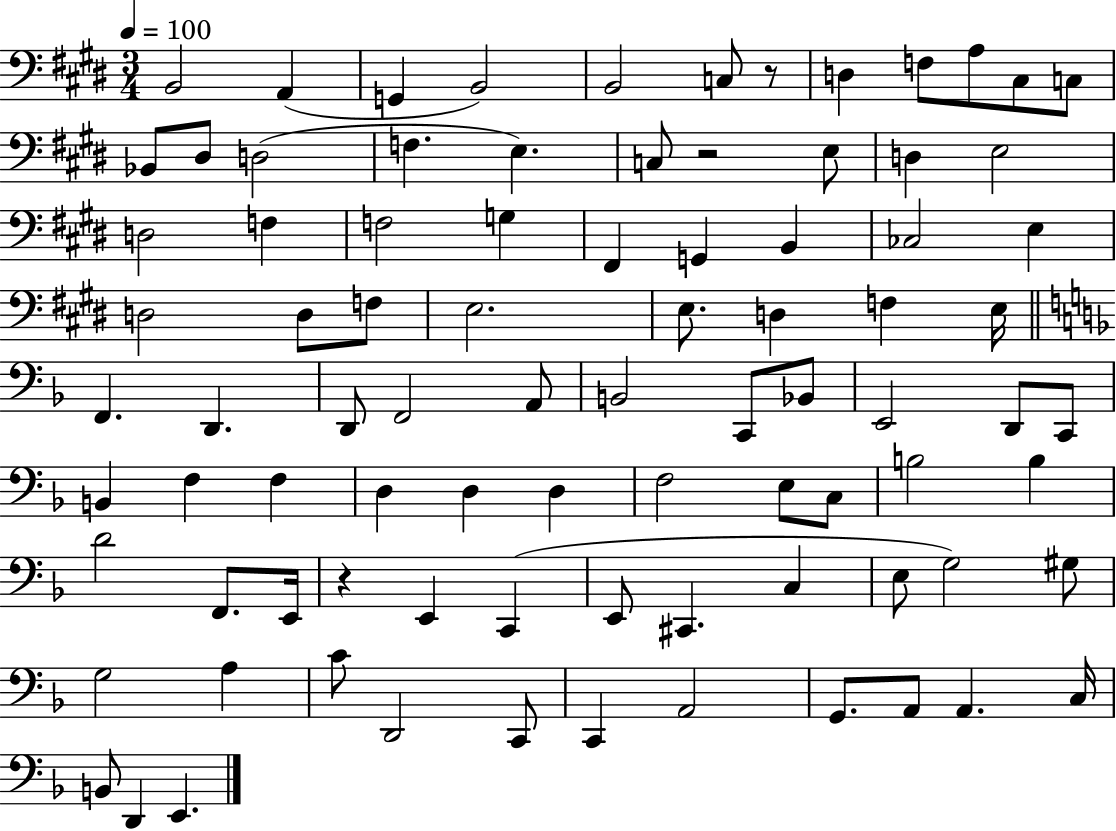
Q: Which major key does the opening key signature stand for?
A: E major